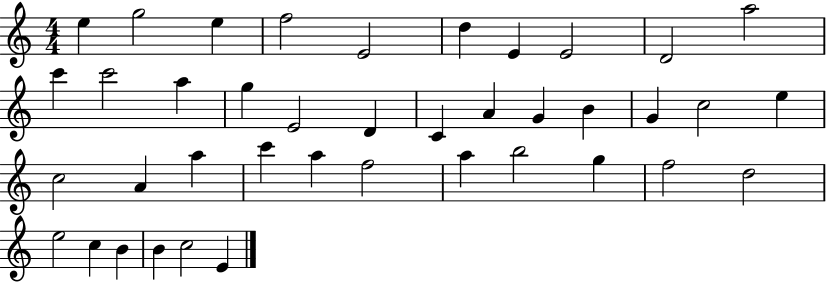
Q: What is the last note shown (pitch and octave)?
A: E4